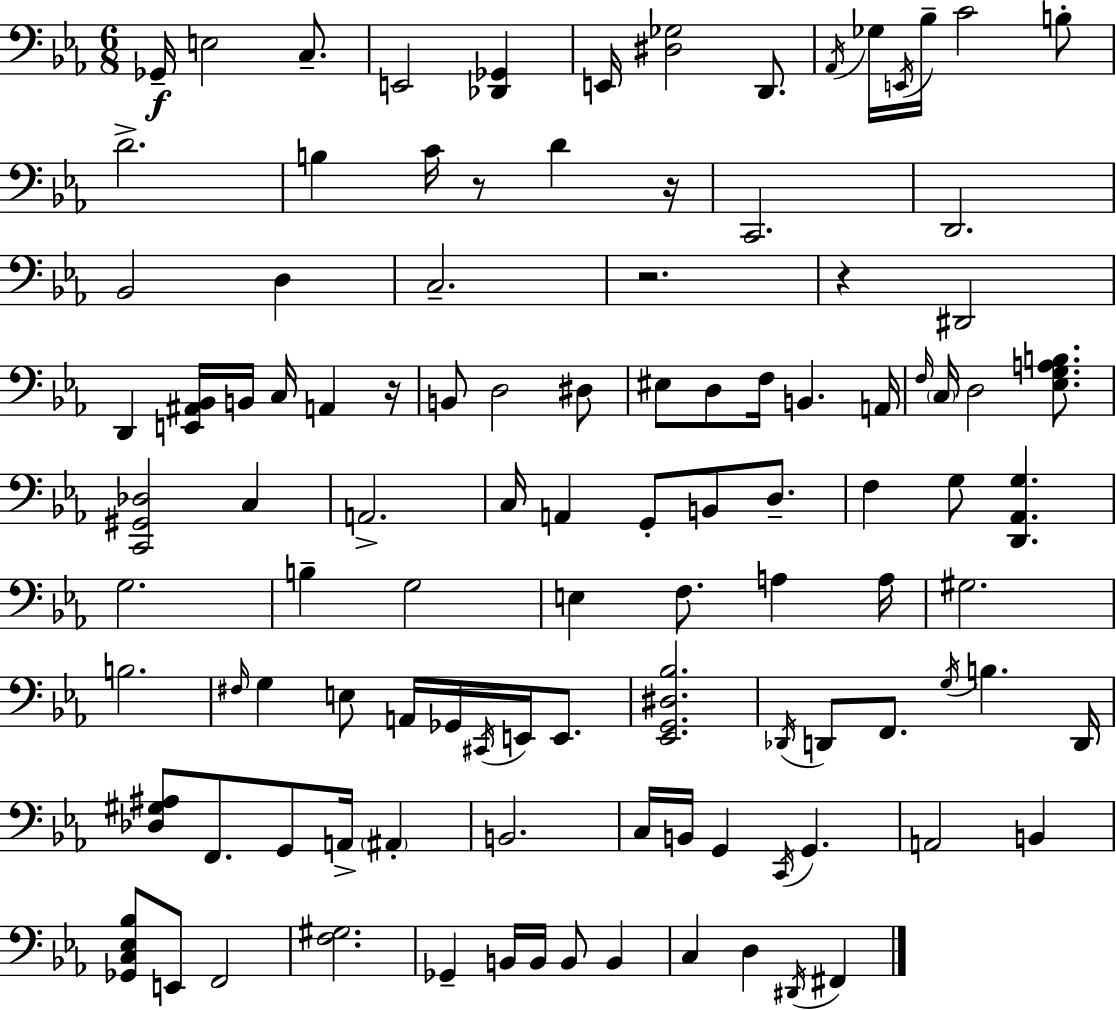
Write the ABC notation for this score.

X:1
T:
M:6/8
L:1/8
K:Eb clef=bass
!f!!tenuto!_G,,/2 =E,4 !tenuto!C,3/2 | =E,,4 [_D,,_G,,]2 | =E,,/2 [^D,_G,]4 =D,,3/2 | {/A,,/2} _G,/2 {/=E,,/2} !tenuto!B,/2 C4 .=B, |
!accent!D6 | =B,2 C/2 z D2 z/2 | C,,6 | D,,6 |
B,,4 D,2 | !tenuto!C,6 | z6 | z2 ^D,,4 |
D,,2 [=E,,^A,,B,,]/2 =B,,/2 C,/2 =A,,2 z/2 | =B,, D,4 ^D, | ^E, D, F,/2 =B,,3 =A,,/2 | {F,/2} C,/2 D,4 [E,G,=A,=B,]3/2 |
[C,,^G,,_D,]4 C,2 | !accent!=A,,6 | C,/2 =A,,2 .G,, =B,, !tenuto!D,3/2 | F,2 G, [D,,A,,G,]3 |
G,6 | !tenuto!=B,2 G,4 | =E,2 F,3/2 =A,2 =A,/2 | ^G,6 |
=B,6 | {^F,/2} G,2 =E, =A,,/2 _G,,/2 {/^C,,/2} =E,,/2 =E,,3/2 | [E,,G,,^D,B,]6 | {/_D,,/2} =D,, F,,3/2 {/G,/2} =B,3 =D,,/2 |
[_D,^G,^A,] F,,3/2 =G,, !accent!=A,,/2 .^A,,2 | =B,,6 | C,/2 =B,,/2 G,,2 {/C,,/2} G,,3 | =A,,4 =B,,2 |
[_G,,C,E,B,] =E,, F,,4 | [F,^G,]6 | !tenuto!_G,,2 =B,,/2 =B,,/2 =B,, =B,,2 | C,2 D,2 {/^D,,/2} ^F,,2 |]